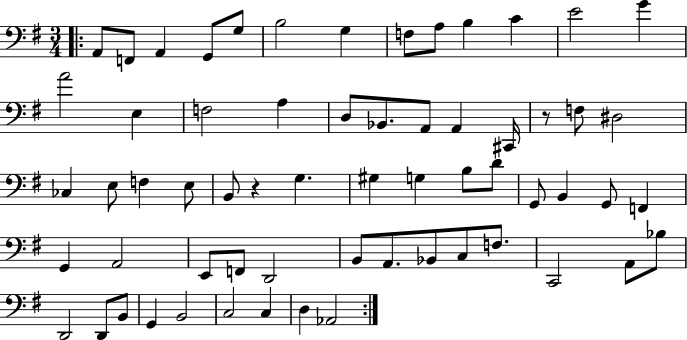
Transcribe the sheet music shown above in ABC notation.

X:1
T:
M:3/4
L:1/8
K:G clef=bass
|: A,, =F,, A,,2 G,, G, | B,4 G,2 | =F, A, B,2 C2 | E4 G2 |
A4 E,2 | =F,4 A,2 | D, _B,,3/2 A,, A,,2 ^C,,/2 | z =F, ^D,4 |
_C,2 E, =F,2 E, | B,, z2 G,3 | ^G,2 =G,2 B, D | G,, B,,2 G,, =F,,2 |
G,,2 A,,4 | E,, =F,, D,,4 | B,, A,,3/2 _B,, C, =F,3/2 | C,,4 A,, _B, |
D,,4 D,, B,, | G,,2 B,,4 | C,4 C,2 | D,2 _A,,4 :|